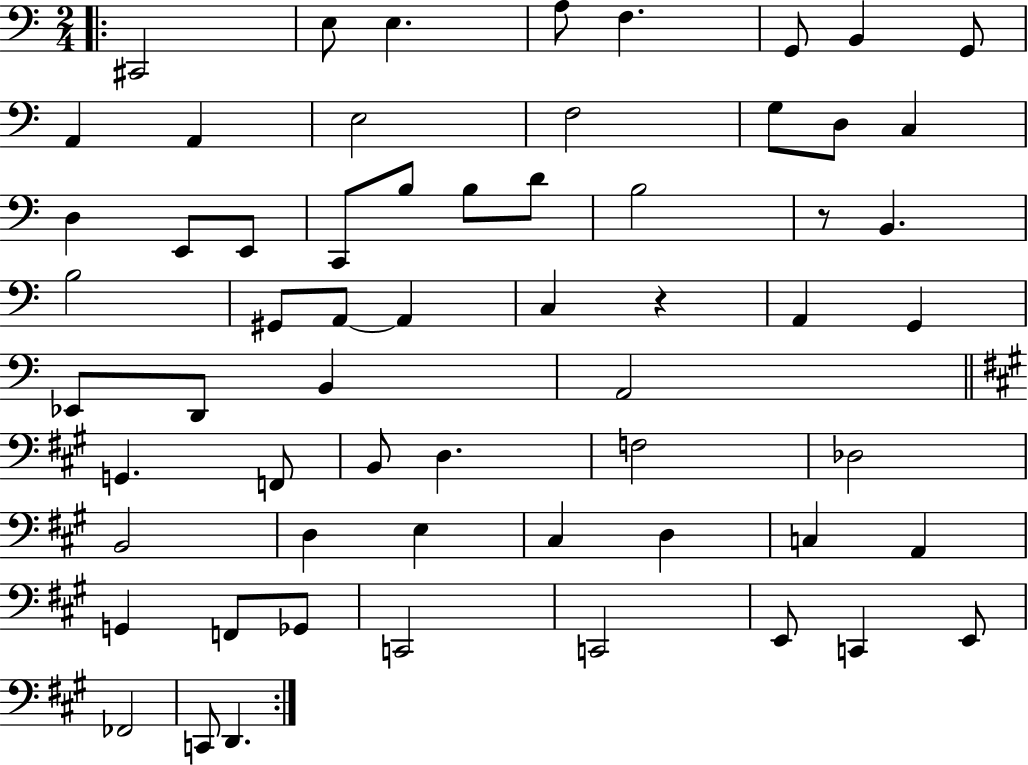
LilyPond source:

{
  \clef bass
  \numericTimeSignature
  \time 2/4
  \key c \major
  \repeat volta 2 { \bar ".|:" cis,2 | e8 e4. | a8 f4. | g,8 b,4 g,8 | \break a,4 a,4 | e2 | f2 | g8 d8 c4 | \break d4 e,8 e,8 | c,8 b8 b8 d'8 | b2 | r8 b,4. | \break b2 | gis,8 a,8~ a,4 | c4 r4 | a,4 g,4 | \break ees,8 d,8 b,4 | a,2 | \bar "||" \break \key a \major g,4. f,8 | b,8 d4. | f2 | des2 | \break b,2 | d4 e4 | cis4 d4 | c4 a,4 | \break g,4 f,8 ges,8 | c,2 | c,2 | e,8 c,4 e,8 | \break fes,2 | c,8 d,4. | }
}